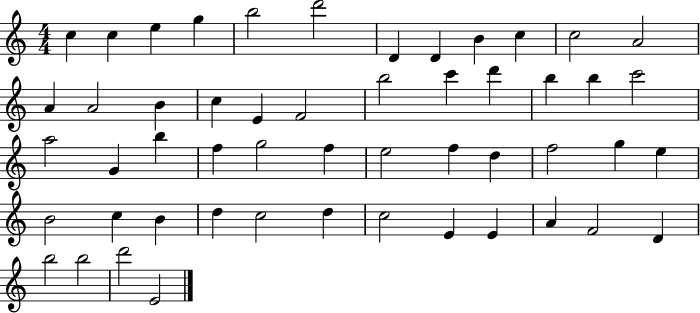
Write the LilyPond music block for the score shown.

{
  \clef treble
  \numericTimeSignature
  \time 4/4
  \key c \major
  c''4 c''4 e''4 g''4 | b''2 d'''2 | d'4 d'4 b'4 c''4 | c''2 a'2 | \break a'4 a'2 b'4 | c''4 e'4 f'2 | b''2 c'''4 d'''4 | b''4 b''4 c'''2 | \break a''2 g'4 b''4 | f''4 g''2 f''4 | e''2 f''4 d''4 | f''2 g''4 e''4 | \break b'2 c''4 b'4 | d''4 c''2 d''4 | c''2 e'4 e'4 | a'4 f'2 d'4 | \break b''2 b''2 | d'''2 e'2 | \bar "|."
}